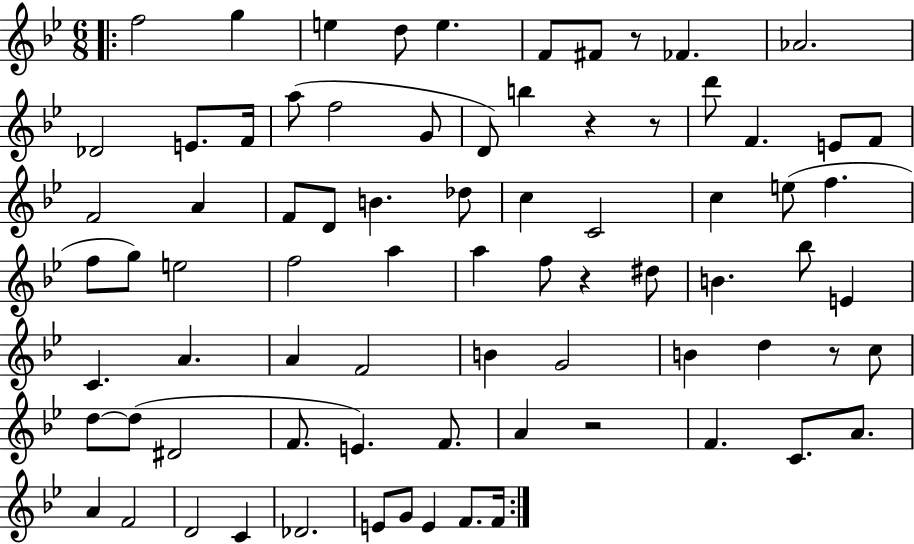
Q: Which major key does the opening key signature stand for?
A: Bb major